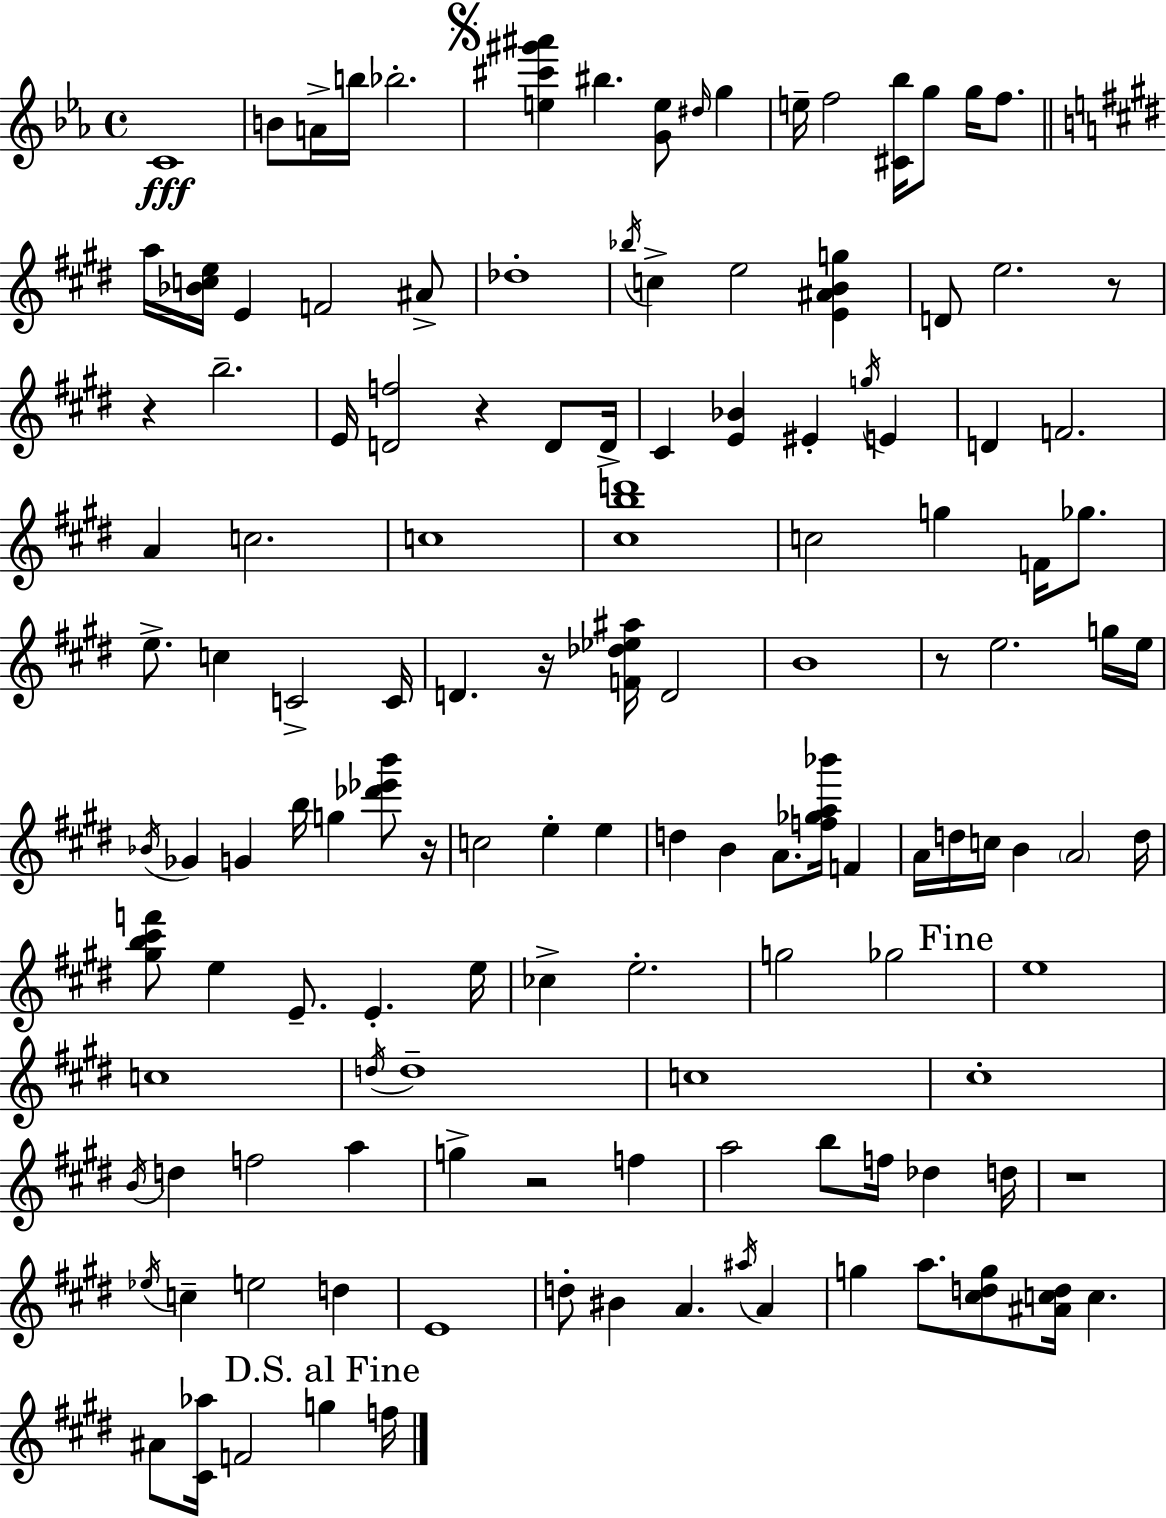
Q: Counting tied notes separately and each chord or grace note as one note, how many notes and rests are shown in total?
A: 133